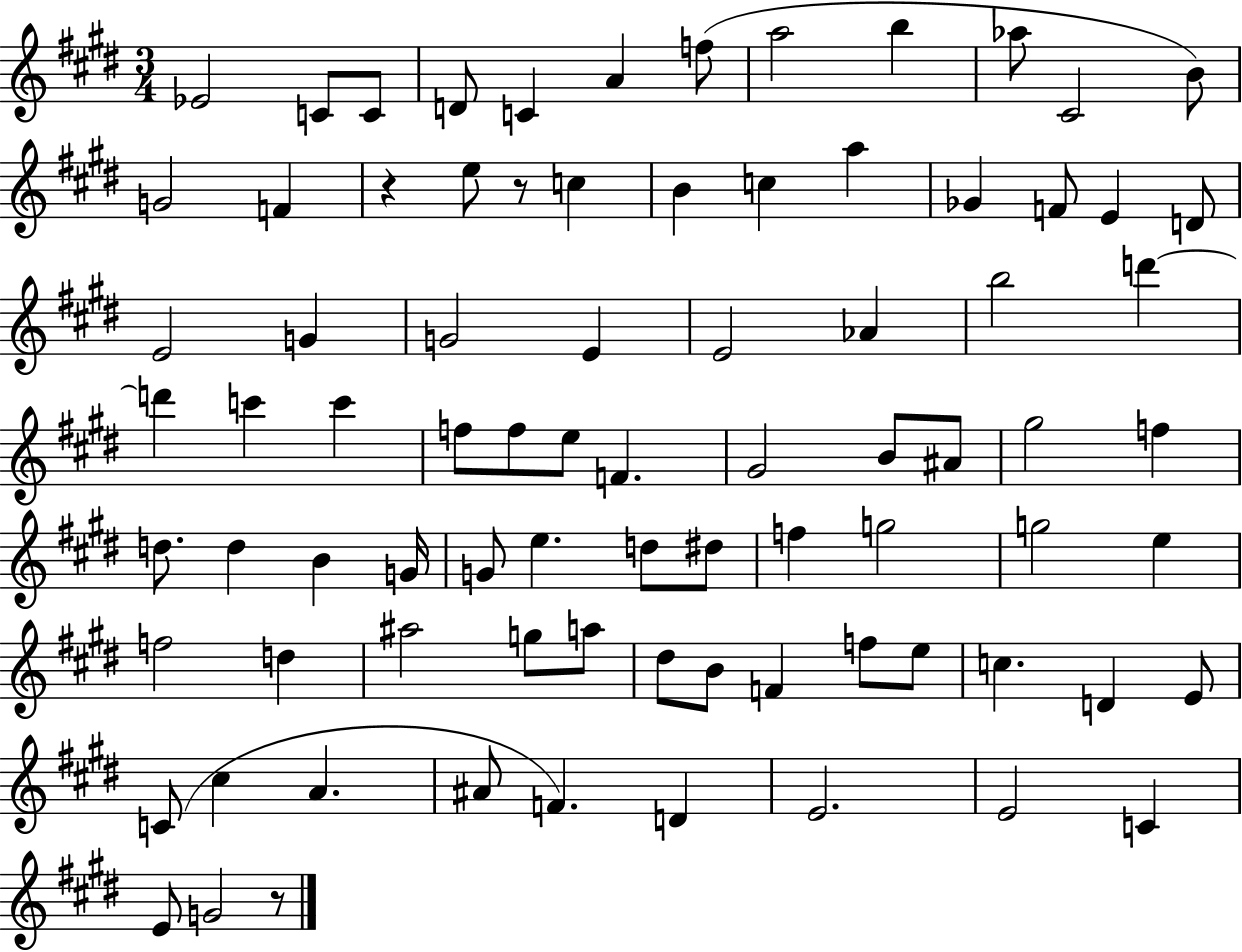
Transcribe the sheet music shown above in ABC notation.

X:1
T:
M:3/4
L:1/8
K:E
_E4 =C =C | =D =C2 A2 (=f | a4 b2 | _a C4 B) |
=G4 =F2 | z2 e z =c2 | B2 =c2 a2 | _G2 =F E2 =D |
E4 =G2 | =G4 E2 | E4 _A2 | b4 =d'2- |
=d'2 =c'2 =c'2 | =f =f e =F3 | G4 B ^A | g4 =f2 |
=d3/2 =d2 B2 =G/2 | =G e3 =d ^d | =f2 =g4 | =g4 e2 |
=f4 =d2 | ^a4 =g =a | d B =F2 =f e | =c3 =D2 E |
(=C ^c2 A3 | ^A =F3) =D2 | E6 | E4 =C2 |
E =G4 z |]